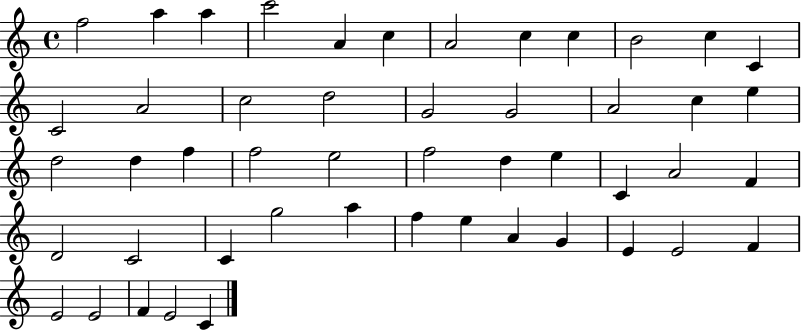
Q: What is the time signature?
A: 4/4